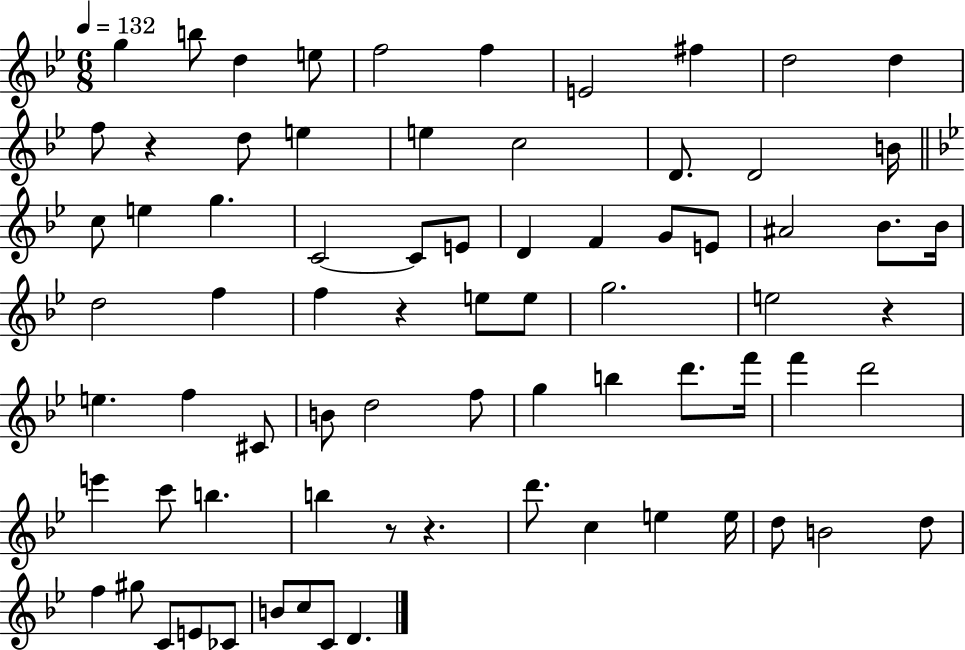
X:1
T:
M:6/8
L:1/8
Q:1/4=132
K:Bb
g2 =b d2 =e | f4 f2 | =E4 ^f2 | d4 d2 |
f z2 d =e2 | =e2 c4 | D3/2 D4 =B/2 ||
K:Gm
c =e2 g3 | C4- C =E | D2 F2 G =E | ^A4 B3/2 B/2 |
d4 f2 | f2 z2 =e =e | g6 | =e4 z2 |
=e3 f2 ^C | =B d4 f | g2 =b2 d'3/2 f'/2 | f'2 d'4 |
=e'2 c' =b3 | =b2 z z3 | d'3/2 c2 =e2 =e/2 | d =B4 d |
f2 ^g C =E _C | =B c C D3 |]